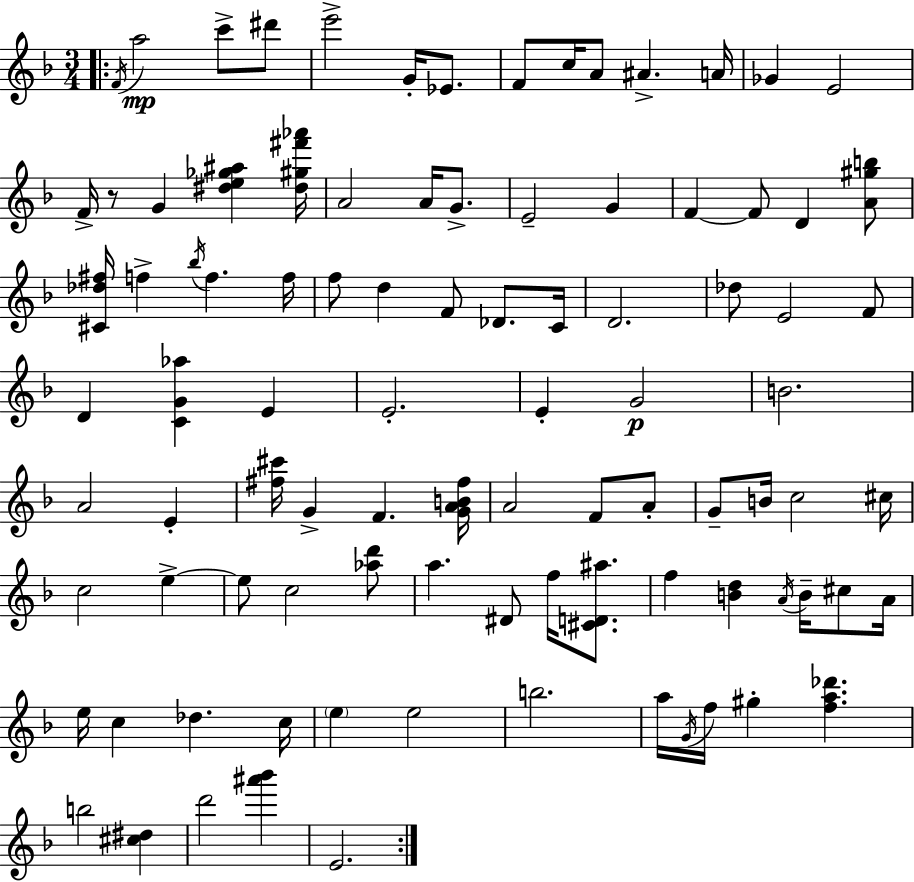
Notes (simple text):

{F4/s} A5/h C6/e D#6/e E6/h G4/s Eb4/e. F4/e C5/s A4/e A#4/q. A4/s Gb4/q E4/h F4/s R/e G4/q [D#5,E5,Gb5,A#5]/q [D#5,G#5,F#6,Ab6]/s A4/h A4/s G4/e. E4/h G4/q F4/q F4/e D4/q [A4,G#5,B5]/e [C#4,Db5,F#5]/s F5/q {Bb5/s} F5/q. F5/s F5/e D5/q F4/e Db4/e. C4/s D4/h. Db5/e E4/h F4/e D4/q [C4,G4,Ab5]/q E4/q E4/h. E4/q G4/h B4/h. A4/h E4/q [F#5,C#6]/s G4/q F4/q. [G4,A4,B4,F#5]/s A4/h F4/e A4/e G4/e B4/s C5/h C#5/s C5/h E5/q E5/e C5/h [Ab5,D6]/e A5/q. D#4/e F5/s [C#4,D4,A#5]/e. F5/q [B4,D5]/q {A4/s} B4/s C#5/e A4/s E5/s C5/q Db5/q. C5/s E5/q E5/h B5/h. A5/s {G4/s} F5/s G#5/q [F5,A5,Db6]/q. B5/h [C#5,D#5]/q D6/h [A#6,Bb6]/q E4/h.